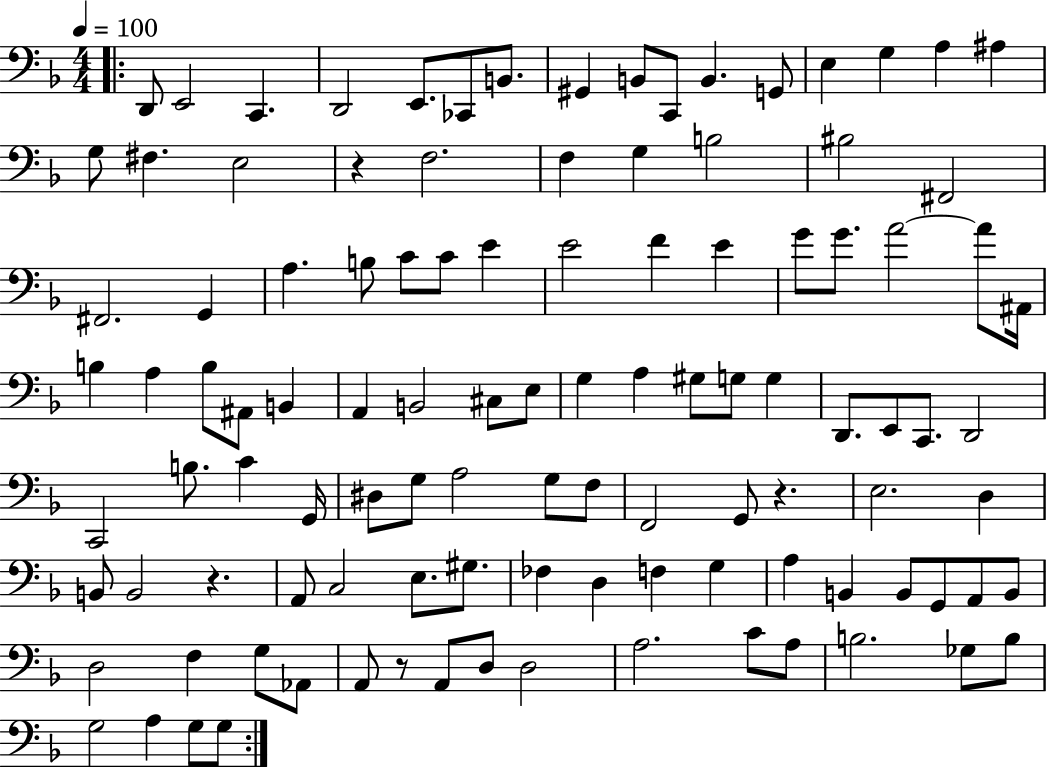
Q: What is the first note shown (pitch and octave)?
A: D2